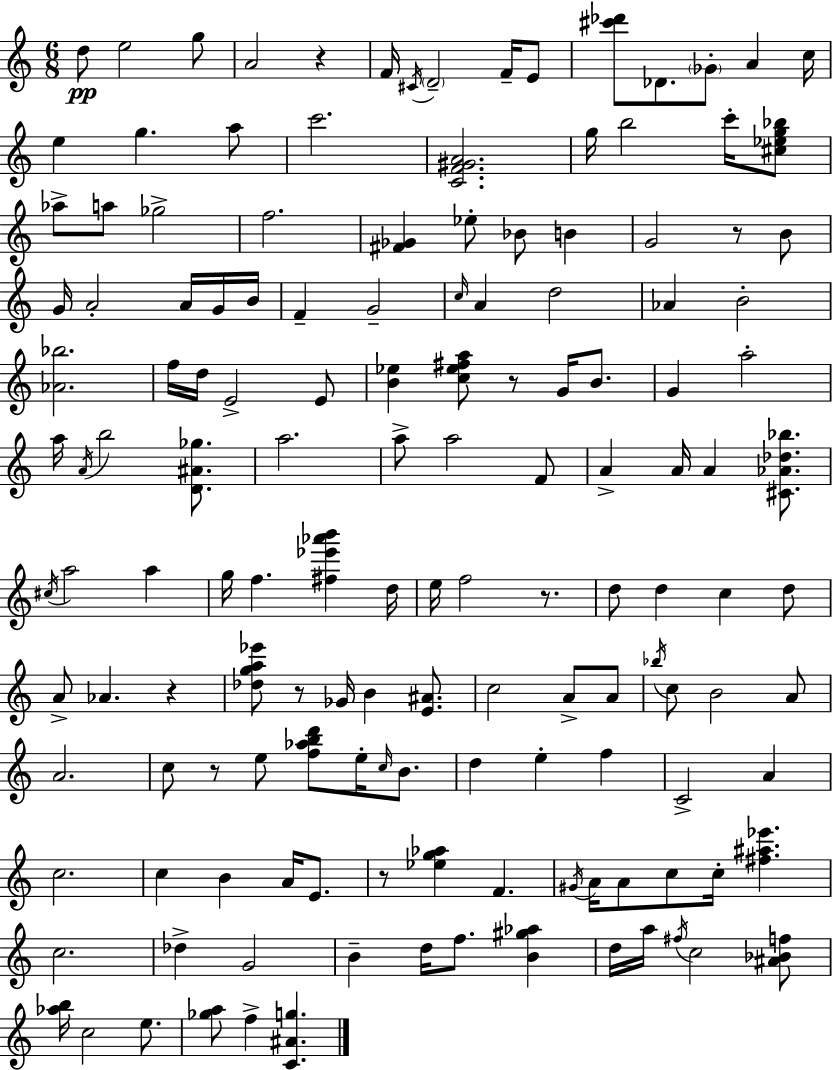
D5/e E5/h G5/e A4/h R/q F4/s {C#4/s} D4/h F4/s E4/e [C#6,Db6]/e Db4/e. Gb4/e A4/q C5/s E5/q G5/q. A5/e C6/h. [C4,F4,G#4,A4]/h. G5/s B5/h C6/s [C#5,Eb5,G5,Bb5]/e Ab5/e A5/e Gb5/h F5/h. [F#4,Gb4]/q Eb5/e Bb4/e B4/q G4/h R/e B4/e G4/s A4/h A4/s G4/s B4/s F4/q G4/h {C5/s} A4/q D5/h Ab4/q B4/h [Ab4,Bb5]/h. F5/s D5/s E4/h E4/e [B4,Eb5]/q [C5,Eb5,F#5,A5]/e R/e G4/s B4/e. G4/q A5/h A5/s {A4/s} B5/h [D4,A#4,Gb5]/e. A5/h. A5/e A5/h F4/e A4/q A4/s A4/q [C#4,Ab4,Db5,Bb5]/e. {C#5/s} A5/h A5/q G5/s F5/q. [F#5,Eb6,Ab6,B6]/q D5/s E5/s F5/h R/e. D5/e D5/q C5/q D5/e A4/e Ab4/q. R/q [Db5,G5,A5,Eb6]/e R/e Gb4/s B4/q [E4,A#4]/e. C5/h A4/e A4/e {Bb5/s} C5/e B4/h A4/e A4/h. C5/e R/e E5/e [F5,Ab5,B5,D6]/e E5/s {C5/s} B4/e. D5/q E5/q F5/q C4/h A4/q C5/h. C5/q B4/q A4/s E4/e. R/e [Eb5,G5,Ab5]/q F4/q. {G#4/s} A4/s A4/e C5/e C5/s [F#5,A#5,Eb6]/q. C5/h. Db5/q G4/h B4/q D5/s F5/e. [B4,G#5,Ab5]/q D5/s A5/s {F#5/s} C5/h [A#4,Bb4,F5]/e [Ab5,B5]/s C5/h E5/e. [Gb5,A5]/e F5/q [C4,A#4,G5]/q.